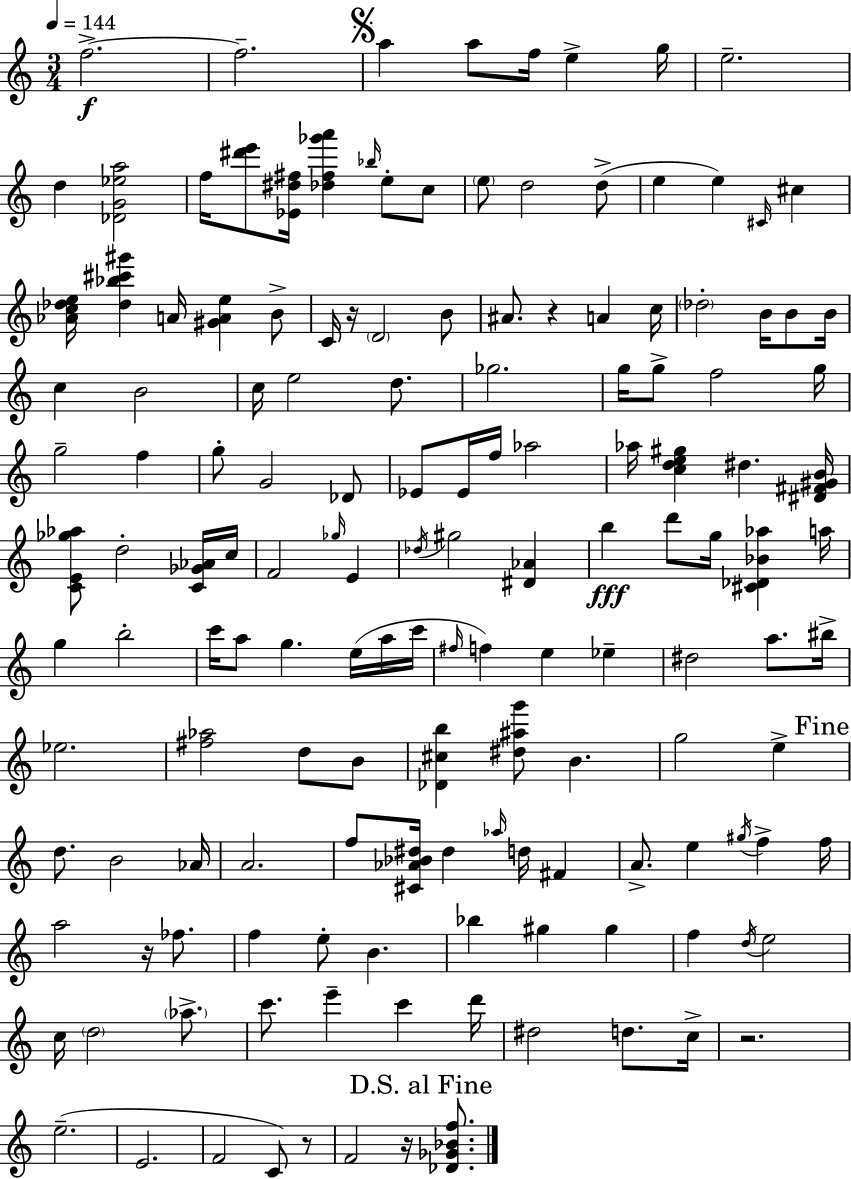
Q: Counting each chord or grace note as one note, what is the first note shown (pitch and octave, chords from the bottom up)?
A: F5